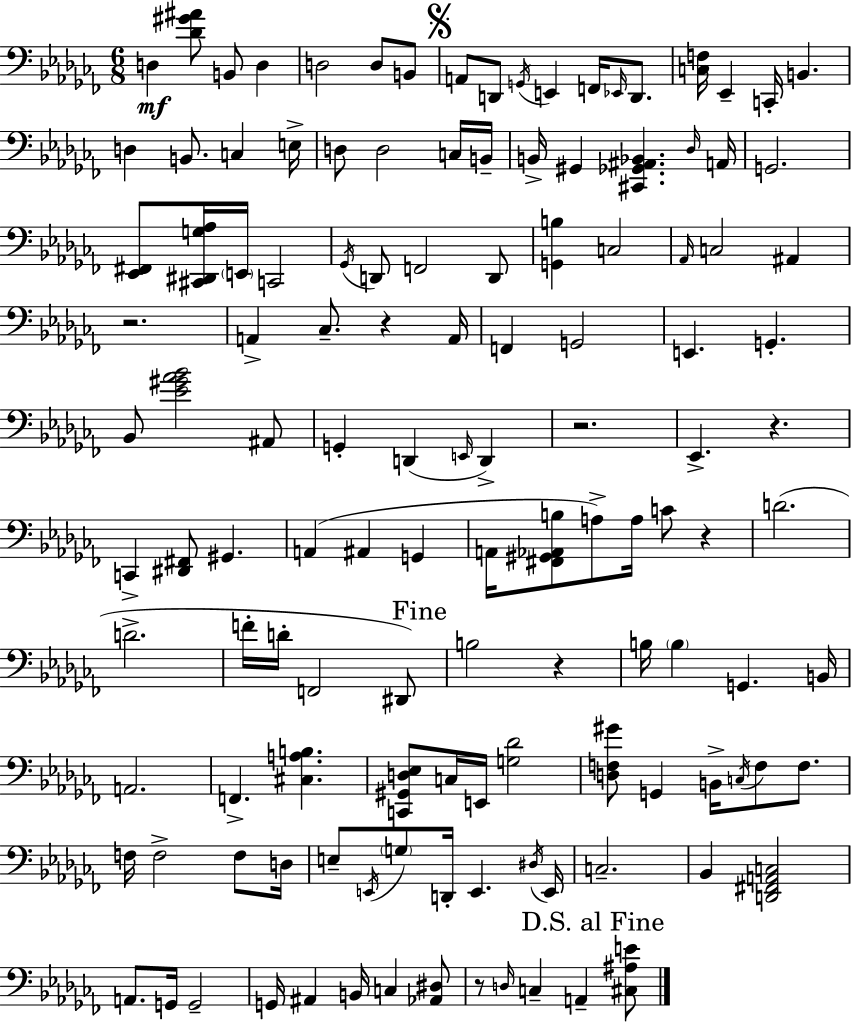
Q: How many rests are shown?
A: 7